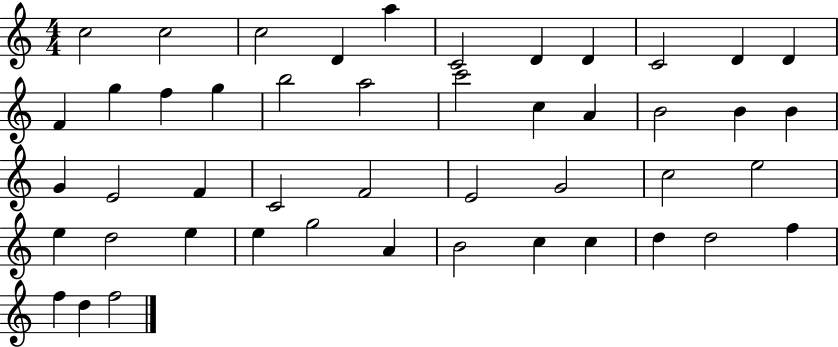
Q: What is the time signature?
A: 4/4